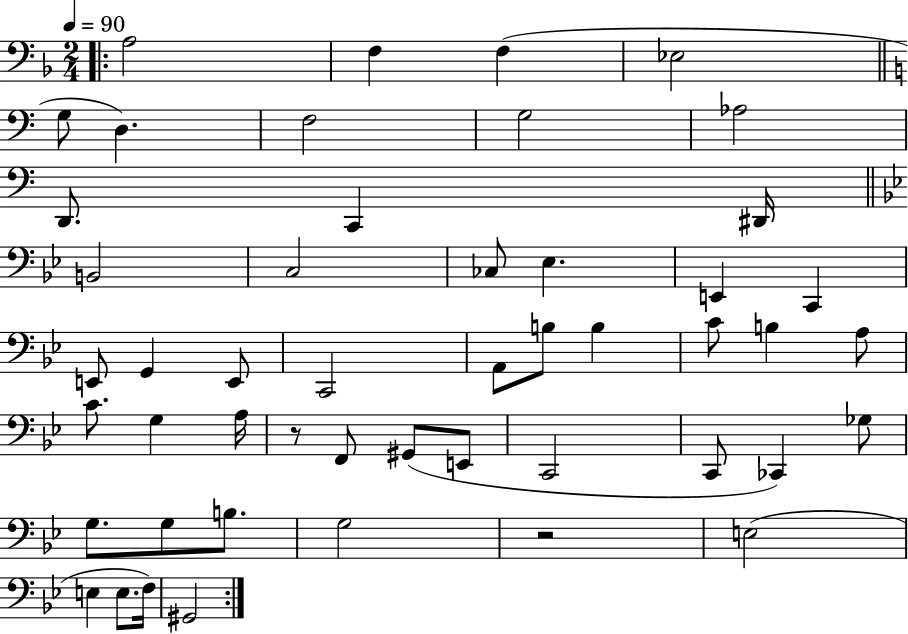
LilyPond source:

{
  \clef bass
  \numericTimeSignature
  \time 2/4
  \key f \major
  \tempo 4 = 90
  \repeat volta 2 { \bar ".|:" a2 | f4 f4( | ees2 | \bar "||" \break \key a \minor g8 d4.) | f2 | g2 | aes2 | \break d,8. c,4 dis,16 | \bar "||" \break \key bes \major b,2 | c2 | ces8 ees4. | e,4 c,4 | \break e,8 g,4 e,8 | c,2 | a,8 b8 b4 | c'8 b4 a8 | \break c'8. g4 a16 | r8 f,8 gis,8( e,8 | c,2 | c,8 ces,4) ges8 | \break g8. g8 b8. | g2 | r2 | e2( | \break e4 e8. f16) | gis,2 | }
}